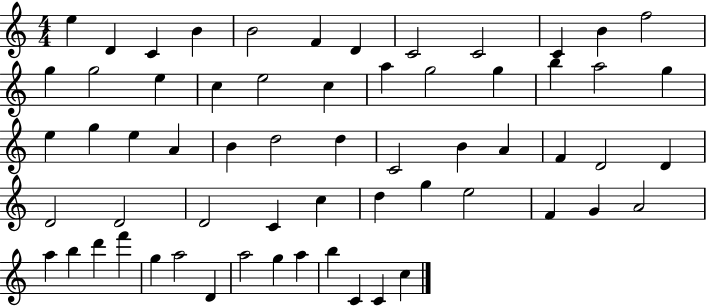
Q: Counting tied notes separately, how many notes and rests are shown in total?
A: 62